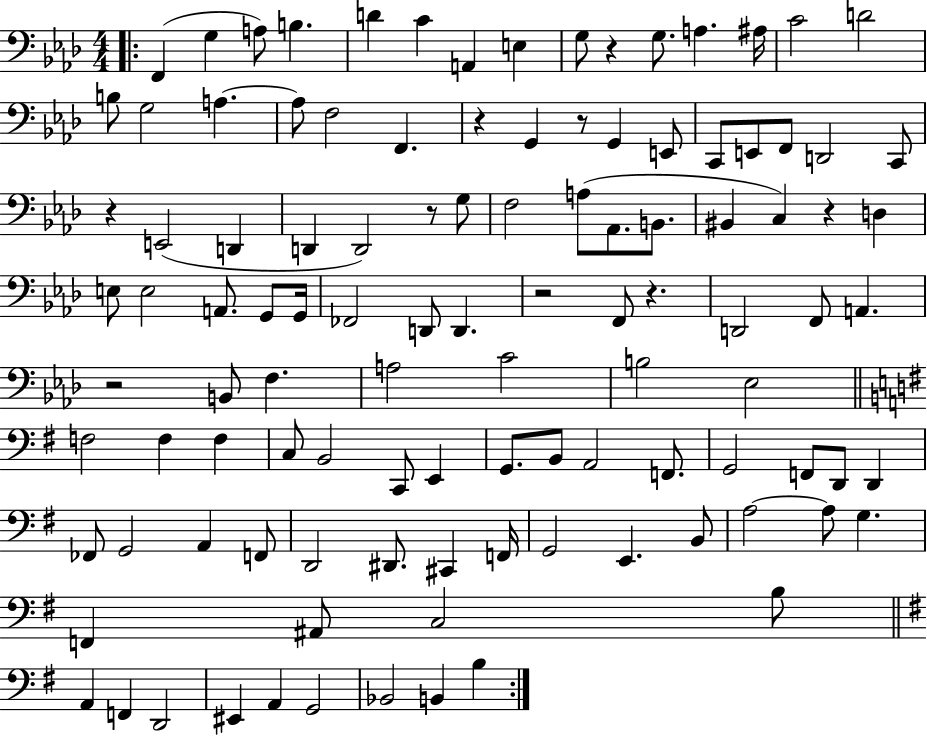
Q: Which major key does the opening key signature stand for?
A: Ab major